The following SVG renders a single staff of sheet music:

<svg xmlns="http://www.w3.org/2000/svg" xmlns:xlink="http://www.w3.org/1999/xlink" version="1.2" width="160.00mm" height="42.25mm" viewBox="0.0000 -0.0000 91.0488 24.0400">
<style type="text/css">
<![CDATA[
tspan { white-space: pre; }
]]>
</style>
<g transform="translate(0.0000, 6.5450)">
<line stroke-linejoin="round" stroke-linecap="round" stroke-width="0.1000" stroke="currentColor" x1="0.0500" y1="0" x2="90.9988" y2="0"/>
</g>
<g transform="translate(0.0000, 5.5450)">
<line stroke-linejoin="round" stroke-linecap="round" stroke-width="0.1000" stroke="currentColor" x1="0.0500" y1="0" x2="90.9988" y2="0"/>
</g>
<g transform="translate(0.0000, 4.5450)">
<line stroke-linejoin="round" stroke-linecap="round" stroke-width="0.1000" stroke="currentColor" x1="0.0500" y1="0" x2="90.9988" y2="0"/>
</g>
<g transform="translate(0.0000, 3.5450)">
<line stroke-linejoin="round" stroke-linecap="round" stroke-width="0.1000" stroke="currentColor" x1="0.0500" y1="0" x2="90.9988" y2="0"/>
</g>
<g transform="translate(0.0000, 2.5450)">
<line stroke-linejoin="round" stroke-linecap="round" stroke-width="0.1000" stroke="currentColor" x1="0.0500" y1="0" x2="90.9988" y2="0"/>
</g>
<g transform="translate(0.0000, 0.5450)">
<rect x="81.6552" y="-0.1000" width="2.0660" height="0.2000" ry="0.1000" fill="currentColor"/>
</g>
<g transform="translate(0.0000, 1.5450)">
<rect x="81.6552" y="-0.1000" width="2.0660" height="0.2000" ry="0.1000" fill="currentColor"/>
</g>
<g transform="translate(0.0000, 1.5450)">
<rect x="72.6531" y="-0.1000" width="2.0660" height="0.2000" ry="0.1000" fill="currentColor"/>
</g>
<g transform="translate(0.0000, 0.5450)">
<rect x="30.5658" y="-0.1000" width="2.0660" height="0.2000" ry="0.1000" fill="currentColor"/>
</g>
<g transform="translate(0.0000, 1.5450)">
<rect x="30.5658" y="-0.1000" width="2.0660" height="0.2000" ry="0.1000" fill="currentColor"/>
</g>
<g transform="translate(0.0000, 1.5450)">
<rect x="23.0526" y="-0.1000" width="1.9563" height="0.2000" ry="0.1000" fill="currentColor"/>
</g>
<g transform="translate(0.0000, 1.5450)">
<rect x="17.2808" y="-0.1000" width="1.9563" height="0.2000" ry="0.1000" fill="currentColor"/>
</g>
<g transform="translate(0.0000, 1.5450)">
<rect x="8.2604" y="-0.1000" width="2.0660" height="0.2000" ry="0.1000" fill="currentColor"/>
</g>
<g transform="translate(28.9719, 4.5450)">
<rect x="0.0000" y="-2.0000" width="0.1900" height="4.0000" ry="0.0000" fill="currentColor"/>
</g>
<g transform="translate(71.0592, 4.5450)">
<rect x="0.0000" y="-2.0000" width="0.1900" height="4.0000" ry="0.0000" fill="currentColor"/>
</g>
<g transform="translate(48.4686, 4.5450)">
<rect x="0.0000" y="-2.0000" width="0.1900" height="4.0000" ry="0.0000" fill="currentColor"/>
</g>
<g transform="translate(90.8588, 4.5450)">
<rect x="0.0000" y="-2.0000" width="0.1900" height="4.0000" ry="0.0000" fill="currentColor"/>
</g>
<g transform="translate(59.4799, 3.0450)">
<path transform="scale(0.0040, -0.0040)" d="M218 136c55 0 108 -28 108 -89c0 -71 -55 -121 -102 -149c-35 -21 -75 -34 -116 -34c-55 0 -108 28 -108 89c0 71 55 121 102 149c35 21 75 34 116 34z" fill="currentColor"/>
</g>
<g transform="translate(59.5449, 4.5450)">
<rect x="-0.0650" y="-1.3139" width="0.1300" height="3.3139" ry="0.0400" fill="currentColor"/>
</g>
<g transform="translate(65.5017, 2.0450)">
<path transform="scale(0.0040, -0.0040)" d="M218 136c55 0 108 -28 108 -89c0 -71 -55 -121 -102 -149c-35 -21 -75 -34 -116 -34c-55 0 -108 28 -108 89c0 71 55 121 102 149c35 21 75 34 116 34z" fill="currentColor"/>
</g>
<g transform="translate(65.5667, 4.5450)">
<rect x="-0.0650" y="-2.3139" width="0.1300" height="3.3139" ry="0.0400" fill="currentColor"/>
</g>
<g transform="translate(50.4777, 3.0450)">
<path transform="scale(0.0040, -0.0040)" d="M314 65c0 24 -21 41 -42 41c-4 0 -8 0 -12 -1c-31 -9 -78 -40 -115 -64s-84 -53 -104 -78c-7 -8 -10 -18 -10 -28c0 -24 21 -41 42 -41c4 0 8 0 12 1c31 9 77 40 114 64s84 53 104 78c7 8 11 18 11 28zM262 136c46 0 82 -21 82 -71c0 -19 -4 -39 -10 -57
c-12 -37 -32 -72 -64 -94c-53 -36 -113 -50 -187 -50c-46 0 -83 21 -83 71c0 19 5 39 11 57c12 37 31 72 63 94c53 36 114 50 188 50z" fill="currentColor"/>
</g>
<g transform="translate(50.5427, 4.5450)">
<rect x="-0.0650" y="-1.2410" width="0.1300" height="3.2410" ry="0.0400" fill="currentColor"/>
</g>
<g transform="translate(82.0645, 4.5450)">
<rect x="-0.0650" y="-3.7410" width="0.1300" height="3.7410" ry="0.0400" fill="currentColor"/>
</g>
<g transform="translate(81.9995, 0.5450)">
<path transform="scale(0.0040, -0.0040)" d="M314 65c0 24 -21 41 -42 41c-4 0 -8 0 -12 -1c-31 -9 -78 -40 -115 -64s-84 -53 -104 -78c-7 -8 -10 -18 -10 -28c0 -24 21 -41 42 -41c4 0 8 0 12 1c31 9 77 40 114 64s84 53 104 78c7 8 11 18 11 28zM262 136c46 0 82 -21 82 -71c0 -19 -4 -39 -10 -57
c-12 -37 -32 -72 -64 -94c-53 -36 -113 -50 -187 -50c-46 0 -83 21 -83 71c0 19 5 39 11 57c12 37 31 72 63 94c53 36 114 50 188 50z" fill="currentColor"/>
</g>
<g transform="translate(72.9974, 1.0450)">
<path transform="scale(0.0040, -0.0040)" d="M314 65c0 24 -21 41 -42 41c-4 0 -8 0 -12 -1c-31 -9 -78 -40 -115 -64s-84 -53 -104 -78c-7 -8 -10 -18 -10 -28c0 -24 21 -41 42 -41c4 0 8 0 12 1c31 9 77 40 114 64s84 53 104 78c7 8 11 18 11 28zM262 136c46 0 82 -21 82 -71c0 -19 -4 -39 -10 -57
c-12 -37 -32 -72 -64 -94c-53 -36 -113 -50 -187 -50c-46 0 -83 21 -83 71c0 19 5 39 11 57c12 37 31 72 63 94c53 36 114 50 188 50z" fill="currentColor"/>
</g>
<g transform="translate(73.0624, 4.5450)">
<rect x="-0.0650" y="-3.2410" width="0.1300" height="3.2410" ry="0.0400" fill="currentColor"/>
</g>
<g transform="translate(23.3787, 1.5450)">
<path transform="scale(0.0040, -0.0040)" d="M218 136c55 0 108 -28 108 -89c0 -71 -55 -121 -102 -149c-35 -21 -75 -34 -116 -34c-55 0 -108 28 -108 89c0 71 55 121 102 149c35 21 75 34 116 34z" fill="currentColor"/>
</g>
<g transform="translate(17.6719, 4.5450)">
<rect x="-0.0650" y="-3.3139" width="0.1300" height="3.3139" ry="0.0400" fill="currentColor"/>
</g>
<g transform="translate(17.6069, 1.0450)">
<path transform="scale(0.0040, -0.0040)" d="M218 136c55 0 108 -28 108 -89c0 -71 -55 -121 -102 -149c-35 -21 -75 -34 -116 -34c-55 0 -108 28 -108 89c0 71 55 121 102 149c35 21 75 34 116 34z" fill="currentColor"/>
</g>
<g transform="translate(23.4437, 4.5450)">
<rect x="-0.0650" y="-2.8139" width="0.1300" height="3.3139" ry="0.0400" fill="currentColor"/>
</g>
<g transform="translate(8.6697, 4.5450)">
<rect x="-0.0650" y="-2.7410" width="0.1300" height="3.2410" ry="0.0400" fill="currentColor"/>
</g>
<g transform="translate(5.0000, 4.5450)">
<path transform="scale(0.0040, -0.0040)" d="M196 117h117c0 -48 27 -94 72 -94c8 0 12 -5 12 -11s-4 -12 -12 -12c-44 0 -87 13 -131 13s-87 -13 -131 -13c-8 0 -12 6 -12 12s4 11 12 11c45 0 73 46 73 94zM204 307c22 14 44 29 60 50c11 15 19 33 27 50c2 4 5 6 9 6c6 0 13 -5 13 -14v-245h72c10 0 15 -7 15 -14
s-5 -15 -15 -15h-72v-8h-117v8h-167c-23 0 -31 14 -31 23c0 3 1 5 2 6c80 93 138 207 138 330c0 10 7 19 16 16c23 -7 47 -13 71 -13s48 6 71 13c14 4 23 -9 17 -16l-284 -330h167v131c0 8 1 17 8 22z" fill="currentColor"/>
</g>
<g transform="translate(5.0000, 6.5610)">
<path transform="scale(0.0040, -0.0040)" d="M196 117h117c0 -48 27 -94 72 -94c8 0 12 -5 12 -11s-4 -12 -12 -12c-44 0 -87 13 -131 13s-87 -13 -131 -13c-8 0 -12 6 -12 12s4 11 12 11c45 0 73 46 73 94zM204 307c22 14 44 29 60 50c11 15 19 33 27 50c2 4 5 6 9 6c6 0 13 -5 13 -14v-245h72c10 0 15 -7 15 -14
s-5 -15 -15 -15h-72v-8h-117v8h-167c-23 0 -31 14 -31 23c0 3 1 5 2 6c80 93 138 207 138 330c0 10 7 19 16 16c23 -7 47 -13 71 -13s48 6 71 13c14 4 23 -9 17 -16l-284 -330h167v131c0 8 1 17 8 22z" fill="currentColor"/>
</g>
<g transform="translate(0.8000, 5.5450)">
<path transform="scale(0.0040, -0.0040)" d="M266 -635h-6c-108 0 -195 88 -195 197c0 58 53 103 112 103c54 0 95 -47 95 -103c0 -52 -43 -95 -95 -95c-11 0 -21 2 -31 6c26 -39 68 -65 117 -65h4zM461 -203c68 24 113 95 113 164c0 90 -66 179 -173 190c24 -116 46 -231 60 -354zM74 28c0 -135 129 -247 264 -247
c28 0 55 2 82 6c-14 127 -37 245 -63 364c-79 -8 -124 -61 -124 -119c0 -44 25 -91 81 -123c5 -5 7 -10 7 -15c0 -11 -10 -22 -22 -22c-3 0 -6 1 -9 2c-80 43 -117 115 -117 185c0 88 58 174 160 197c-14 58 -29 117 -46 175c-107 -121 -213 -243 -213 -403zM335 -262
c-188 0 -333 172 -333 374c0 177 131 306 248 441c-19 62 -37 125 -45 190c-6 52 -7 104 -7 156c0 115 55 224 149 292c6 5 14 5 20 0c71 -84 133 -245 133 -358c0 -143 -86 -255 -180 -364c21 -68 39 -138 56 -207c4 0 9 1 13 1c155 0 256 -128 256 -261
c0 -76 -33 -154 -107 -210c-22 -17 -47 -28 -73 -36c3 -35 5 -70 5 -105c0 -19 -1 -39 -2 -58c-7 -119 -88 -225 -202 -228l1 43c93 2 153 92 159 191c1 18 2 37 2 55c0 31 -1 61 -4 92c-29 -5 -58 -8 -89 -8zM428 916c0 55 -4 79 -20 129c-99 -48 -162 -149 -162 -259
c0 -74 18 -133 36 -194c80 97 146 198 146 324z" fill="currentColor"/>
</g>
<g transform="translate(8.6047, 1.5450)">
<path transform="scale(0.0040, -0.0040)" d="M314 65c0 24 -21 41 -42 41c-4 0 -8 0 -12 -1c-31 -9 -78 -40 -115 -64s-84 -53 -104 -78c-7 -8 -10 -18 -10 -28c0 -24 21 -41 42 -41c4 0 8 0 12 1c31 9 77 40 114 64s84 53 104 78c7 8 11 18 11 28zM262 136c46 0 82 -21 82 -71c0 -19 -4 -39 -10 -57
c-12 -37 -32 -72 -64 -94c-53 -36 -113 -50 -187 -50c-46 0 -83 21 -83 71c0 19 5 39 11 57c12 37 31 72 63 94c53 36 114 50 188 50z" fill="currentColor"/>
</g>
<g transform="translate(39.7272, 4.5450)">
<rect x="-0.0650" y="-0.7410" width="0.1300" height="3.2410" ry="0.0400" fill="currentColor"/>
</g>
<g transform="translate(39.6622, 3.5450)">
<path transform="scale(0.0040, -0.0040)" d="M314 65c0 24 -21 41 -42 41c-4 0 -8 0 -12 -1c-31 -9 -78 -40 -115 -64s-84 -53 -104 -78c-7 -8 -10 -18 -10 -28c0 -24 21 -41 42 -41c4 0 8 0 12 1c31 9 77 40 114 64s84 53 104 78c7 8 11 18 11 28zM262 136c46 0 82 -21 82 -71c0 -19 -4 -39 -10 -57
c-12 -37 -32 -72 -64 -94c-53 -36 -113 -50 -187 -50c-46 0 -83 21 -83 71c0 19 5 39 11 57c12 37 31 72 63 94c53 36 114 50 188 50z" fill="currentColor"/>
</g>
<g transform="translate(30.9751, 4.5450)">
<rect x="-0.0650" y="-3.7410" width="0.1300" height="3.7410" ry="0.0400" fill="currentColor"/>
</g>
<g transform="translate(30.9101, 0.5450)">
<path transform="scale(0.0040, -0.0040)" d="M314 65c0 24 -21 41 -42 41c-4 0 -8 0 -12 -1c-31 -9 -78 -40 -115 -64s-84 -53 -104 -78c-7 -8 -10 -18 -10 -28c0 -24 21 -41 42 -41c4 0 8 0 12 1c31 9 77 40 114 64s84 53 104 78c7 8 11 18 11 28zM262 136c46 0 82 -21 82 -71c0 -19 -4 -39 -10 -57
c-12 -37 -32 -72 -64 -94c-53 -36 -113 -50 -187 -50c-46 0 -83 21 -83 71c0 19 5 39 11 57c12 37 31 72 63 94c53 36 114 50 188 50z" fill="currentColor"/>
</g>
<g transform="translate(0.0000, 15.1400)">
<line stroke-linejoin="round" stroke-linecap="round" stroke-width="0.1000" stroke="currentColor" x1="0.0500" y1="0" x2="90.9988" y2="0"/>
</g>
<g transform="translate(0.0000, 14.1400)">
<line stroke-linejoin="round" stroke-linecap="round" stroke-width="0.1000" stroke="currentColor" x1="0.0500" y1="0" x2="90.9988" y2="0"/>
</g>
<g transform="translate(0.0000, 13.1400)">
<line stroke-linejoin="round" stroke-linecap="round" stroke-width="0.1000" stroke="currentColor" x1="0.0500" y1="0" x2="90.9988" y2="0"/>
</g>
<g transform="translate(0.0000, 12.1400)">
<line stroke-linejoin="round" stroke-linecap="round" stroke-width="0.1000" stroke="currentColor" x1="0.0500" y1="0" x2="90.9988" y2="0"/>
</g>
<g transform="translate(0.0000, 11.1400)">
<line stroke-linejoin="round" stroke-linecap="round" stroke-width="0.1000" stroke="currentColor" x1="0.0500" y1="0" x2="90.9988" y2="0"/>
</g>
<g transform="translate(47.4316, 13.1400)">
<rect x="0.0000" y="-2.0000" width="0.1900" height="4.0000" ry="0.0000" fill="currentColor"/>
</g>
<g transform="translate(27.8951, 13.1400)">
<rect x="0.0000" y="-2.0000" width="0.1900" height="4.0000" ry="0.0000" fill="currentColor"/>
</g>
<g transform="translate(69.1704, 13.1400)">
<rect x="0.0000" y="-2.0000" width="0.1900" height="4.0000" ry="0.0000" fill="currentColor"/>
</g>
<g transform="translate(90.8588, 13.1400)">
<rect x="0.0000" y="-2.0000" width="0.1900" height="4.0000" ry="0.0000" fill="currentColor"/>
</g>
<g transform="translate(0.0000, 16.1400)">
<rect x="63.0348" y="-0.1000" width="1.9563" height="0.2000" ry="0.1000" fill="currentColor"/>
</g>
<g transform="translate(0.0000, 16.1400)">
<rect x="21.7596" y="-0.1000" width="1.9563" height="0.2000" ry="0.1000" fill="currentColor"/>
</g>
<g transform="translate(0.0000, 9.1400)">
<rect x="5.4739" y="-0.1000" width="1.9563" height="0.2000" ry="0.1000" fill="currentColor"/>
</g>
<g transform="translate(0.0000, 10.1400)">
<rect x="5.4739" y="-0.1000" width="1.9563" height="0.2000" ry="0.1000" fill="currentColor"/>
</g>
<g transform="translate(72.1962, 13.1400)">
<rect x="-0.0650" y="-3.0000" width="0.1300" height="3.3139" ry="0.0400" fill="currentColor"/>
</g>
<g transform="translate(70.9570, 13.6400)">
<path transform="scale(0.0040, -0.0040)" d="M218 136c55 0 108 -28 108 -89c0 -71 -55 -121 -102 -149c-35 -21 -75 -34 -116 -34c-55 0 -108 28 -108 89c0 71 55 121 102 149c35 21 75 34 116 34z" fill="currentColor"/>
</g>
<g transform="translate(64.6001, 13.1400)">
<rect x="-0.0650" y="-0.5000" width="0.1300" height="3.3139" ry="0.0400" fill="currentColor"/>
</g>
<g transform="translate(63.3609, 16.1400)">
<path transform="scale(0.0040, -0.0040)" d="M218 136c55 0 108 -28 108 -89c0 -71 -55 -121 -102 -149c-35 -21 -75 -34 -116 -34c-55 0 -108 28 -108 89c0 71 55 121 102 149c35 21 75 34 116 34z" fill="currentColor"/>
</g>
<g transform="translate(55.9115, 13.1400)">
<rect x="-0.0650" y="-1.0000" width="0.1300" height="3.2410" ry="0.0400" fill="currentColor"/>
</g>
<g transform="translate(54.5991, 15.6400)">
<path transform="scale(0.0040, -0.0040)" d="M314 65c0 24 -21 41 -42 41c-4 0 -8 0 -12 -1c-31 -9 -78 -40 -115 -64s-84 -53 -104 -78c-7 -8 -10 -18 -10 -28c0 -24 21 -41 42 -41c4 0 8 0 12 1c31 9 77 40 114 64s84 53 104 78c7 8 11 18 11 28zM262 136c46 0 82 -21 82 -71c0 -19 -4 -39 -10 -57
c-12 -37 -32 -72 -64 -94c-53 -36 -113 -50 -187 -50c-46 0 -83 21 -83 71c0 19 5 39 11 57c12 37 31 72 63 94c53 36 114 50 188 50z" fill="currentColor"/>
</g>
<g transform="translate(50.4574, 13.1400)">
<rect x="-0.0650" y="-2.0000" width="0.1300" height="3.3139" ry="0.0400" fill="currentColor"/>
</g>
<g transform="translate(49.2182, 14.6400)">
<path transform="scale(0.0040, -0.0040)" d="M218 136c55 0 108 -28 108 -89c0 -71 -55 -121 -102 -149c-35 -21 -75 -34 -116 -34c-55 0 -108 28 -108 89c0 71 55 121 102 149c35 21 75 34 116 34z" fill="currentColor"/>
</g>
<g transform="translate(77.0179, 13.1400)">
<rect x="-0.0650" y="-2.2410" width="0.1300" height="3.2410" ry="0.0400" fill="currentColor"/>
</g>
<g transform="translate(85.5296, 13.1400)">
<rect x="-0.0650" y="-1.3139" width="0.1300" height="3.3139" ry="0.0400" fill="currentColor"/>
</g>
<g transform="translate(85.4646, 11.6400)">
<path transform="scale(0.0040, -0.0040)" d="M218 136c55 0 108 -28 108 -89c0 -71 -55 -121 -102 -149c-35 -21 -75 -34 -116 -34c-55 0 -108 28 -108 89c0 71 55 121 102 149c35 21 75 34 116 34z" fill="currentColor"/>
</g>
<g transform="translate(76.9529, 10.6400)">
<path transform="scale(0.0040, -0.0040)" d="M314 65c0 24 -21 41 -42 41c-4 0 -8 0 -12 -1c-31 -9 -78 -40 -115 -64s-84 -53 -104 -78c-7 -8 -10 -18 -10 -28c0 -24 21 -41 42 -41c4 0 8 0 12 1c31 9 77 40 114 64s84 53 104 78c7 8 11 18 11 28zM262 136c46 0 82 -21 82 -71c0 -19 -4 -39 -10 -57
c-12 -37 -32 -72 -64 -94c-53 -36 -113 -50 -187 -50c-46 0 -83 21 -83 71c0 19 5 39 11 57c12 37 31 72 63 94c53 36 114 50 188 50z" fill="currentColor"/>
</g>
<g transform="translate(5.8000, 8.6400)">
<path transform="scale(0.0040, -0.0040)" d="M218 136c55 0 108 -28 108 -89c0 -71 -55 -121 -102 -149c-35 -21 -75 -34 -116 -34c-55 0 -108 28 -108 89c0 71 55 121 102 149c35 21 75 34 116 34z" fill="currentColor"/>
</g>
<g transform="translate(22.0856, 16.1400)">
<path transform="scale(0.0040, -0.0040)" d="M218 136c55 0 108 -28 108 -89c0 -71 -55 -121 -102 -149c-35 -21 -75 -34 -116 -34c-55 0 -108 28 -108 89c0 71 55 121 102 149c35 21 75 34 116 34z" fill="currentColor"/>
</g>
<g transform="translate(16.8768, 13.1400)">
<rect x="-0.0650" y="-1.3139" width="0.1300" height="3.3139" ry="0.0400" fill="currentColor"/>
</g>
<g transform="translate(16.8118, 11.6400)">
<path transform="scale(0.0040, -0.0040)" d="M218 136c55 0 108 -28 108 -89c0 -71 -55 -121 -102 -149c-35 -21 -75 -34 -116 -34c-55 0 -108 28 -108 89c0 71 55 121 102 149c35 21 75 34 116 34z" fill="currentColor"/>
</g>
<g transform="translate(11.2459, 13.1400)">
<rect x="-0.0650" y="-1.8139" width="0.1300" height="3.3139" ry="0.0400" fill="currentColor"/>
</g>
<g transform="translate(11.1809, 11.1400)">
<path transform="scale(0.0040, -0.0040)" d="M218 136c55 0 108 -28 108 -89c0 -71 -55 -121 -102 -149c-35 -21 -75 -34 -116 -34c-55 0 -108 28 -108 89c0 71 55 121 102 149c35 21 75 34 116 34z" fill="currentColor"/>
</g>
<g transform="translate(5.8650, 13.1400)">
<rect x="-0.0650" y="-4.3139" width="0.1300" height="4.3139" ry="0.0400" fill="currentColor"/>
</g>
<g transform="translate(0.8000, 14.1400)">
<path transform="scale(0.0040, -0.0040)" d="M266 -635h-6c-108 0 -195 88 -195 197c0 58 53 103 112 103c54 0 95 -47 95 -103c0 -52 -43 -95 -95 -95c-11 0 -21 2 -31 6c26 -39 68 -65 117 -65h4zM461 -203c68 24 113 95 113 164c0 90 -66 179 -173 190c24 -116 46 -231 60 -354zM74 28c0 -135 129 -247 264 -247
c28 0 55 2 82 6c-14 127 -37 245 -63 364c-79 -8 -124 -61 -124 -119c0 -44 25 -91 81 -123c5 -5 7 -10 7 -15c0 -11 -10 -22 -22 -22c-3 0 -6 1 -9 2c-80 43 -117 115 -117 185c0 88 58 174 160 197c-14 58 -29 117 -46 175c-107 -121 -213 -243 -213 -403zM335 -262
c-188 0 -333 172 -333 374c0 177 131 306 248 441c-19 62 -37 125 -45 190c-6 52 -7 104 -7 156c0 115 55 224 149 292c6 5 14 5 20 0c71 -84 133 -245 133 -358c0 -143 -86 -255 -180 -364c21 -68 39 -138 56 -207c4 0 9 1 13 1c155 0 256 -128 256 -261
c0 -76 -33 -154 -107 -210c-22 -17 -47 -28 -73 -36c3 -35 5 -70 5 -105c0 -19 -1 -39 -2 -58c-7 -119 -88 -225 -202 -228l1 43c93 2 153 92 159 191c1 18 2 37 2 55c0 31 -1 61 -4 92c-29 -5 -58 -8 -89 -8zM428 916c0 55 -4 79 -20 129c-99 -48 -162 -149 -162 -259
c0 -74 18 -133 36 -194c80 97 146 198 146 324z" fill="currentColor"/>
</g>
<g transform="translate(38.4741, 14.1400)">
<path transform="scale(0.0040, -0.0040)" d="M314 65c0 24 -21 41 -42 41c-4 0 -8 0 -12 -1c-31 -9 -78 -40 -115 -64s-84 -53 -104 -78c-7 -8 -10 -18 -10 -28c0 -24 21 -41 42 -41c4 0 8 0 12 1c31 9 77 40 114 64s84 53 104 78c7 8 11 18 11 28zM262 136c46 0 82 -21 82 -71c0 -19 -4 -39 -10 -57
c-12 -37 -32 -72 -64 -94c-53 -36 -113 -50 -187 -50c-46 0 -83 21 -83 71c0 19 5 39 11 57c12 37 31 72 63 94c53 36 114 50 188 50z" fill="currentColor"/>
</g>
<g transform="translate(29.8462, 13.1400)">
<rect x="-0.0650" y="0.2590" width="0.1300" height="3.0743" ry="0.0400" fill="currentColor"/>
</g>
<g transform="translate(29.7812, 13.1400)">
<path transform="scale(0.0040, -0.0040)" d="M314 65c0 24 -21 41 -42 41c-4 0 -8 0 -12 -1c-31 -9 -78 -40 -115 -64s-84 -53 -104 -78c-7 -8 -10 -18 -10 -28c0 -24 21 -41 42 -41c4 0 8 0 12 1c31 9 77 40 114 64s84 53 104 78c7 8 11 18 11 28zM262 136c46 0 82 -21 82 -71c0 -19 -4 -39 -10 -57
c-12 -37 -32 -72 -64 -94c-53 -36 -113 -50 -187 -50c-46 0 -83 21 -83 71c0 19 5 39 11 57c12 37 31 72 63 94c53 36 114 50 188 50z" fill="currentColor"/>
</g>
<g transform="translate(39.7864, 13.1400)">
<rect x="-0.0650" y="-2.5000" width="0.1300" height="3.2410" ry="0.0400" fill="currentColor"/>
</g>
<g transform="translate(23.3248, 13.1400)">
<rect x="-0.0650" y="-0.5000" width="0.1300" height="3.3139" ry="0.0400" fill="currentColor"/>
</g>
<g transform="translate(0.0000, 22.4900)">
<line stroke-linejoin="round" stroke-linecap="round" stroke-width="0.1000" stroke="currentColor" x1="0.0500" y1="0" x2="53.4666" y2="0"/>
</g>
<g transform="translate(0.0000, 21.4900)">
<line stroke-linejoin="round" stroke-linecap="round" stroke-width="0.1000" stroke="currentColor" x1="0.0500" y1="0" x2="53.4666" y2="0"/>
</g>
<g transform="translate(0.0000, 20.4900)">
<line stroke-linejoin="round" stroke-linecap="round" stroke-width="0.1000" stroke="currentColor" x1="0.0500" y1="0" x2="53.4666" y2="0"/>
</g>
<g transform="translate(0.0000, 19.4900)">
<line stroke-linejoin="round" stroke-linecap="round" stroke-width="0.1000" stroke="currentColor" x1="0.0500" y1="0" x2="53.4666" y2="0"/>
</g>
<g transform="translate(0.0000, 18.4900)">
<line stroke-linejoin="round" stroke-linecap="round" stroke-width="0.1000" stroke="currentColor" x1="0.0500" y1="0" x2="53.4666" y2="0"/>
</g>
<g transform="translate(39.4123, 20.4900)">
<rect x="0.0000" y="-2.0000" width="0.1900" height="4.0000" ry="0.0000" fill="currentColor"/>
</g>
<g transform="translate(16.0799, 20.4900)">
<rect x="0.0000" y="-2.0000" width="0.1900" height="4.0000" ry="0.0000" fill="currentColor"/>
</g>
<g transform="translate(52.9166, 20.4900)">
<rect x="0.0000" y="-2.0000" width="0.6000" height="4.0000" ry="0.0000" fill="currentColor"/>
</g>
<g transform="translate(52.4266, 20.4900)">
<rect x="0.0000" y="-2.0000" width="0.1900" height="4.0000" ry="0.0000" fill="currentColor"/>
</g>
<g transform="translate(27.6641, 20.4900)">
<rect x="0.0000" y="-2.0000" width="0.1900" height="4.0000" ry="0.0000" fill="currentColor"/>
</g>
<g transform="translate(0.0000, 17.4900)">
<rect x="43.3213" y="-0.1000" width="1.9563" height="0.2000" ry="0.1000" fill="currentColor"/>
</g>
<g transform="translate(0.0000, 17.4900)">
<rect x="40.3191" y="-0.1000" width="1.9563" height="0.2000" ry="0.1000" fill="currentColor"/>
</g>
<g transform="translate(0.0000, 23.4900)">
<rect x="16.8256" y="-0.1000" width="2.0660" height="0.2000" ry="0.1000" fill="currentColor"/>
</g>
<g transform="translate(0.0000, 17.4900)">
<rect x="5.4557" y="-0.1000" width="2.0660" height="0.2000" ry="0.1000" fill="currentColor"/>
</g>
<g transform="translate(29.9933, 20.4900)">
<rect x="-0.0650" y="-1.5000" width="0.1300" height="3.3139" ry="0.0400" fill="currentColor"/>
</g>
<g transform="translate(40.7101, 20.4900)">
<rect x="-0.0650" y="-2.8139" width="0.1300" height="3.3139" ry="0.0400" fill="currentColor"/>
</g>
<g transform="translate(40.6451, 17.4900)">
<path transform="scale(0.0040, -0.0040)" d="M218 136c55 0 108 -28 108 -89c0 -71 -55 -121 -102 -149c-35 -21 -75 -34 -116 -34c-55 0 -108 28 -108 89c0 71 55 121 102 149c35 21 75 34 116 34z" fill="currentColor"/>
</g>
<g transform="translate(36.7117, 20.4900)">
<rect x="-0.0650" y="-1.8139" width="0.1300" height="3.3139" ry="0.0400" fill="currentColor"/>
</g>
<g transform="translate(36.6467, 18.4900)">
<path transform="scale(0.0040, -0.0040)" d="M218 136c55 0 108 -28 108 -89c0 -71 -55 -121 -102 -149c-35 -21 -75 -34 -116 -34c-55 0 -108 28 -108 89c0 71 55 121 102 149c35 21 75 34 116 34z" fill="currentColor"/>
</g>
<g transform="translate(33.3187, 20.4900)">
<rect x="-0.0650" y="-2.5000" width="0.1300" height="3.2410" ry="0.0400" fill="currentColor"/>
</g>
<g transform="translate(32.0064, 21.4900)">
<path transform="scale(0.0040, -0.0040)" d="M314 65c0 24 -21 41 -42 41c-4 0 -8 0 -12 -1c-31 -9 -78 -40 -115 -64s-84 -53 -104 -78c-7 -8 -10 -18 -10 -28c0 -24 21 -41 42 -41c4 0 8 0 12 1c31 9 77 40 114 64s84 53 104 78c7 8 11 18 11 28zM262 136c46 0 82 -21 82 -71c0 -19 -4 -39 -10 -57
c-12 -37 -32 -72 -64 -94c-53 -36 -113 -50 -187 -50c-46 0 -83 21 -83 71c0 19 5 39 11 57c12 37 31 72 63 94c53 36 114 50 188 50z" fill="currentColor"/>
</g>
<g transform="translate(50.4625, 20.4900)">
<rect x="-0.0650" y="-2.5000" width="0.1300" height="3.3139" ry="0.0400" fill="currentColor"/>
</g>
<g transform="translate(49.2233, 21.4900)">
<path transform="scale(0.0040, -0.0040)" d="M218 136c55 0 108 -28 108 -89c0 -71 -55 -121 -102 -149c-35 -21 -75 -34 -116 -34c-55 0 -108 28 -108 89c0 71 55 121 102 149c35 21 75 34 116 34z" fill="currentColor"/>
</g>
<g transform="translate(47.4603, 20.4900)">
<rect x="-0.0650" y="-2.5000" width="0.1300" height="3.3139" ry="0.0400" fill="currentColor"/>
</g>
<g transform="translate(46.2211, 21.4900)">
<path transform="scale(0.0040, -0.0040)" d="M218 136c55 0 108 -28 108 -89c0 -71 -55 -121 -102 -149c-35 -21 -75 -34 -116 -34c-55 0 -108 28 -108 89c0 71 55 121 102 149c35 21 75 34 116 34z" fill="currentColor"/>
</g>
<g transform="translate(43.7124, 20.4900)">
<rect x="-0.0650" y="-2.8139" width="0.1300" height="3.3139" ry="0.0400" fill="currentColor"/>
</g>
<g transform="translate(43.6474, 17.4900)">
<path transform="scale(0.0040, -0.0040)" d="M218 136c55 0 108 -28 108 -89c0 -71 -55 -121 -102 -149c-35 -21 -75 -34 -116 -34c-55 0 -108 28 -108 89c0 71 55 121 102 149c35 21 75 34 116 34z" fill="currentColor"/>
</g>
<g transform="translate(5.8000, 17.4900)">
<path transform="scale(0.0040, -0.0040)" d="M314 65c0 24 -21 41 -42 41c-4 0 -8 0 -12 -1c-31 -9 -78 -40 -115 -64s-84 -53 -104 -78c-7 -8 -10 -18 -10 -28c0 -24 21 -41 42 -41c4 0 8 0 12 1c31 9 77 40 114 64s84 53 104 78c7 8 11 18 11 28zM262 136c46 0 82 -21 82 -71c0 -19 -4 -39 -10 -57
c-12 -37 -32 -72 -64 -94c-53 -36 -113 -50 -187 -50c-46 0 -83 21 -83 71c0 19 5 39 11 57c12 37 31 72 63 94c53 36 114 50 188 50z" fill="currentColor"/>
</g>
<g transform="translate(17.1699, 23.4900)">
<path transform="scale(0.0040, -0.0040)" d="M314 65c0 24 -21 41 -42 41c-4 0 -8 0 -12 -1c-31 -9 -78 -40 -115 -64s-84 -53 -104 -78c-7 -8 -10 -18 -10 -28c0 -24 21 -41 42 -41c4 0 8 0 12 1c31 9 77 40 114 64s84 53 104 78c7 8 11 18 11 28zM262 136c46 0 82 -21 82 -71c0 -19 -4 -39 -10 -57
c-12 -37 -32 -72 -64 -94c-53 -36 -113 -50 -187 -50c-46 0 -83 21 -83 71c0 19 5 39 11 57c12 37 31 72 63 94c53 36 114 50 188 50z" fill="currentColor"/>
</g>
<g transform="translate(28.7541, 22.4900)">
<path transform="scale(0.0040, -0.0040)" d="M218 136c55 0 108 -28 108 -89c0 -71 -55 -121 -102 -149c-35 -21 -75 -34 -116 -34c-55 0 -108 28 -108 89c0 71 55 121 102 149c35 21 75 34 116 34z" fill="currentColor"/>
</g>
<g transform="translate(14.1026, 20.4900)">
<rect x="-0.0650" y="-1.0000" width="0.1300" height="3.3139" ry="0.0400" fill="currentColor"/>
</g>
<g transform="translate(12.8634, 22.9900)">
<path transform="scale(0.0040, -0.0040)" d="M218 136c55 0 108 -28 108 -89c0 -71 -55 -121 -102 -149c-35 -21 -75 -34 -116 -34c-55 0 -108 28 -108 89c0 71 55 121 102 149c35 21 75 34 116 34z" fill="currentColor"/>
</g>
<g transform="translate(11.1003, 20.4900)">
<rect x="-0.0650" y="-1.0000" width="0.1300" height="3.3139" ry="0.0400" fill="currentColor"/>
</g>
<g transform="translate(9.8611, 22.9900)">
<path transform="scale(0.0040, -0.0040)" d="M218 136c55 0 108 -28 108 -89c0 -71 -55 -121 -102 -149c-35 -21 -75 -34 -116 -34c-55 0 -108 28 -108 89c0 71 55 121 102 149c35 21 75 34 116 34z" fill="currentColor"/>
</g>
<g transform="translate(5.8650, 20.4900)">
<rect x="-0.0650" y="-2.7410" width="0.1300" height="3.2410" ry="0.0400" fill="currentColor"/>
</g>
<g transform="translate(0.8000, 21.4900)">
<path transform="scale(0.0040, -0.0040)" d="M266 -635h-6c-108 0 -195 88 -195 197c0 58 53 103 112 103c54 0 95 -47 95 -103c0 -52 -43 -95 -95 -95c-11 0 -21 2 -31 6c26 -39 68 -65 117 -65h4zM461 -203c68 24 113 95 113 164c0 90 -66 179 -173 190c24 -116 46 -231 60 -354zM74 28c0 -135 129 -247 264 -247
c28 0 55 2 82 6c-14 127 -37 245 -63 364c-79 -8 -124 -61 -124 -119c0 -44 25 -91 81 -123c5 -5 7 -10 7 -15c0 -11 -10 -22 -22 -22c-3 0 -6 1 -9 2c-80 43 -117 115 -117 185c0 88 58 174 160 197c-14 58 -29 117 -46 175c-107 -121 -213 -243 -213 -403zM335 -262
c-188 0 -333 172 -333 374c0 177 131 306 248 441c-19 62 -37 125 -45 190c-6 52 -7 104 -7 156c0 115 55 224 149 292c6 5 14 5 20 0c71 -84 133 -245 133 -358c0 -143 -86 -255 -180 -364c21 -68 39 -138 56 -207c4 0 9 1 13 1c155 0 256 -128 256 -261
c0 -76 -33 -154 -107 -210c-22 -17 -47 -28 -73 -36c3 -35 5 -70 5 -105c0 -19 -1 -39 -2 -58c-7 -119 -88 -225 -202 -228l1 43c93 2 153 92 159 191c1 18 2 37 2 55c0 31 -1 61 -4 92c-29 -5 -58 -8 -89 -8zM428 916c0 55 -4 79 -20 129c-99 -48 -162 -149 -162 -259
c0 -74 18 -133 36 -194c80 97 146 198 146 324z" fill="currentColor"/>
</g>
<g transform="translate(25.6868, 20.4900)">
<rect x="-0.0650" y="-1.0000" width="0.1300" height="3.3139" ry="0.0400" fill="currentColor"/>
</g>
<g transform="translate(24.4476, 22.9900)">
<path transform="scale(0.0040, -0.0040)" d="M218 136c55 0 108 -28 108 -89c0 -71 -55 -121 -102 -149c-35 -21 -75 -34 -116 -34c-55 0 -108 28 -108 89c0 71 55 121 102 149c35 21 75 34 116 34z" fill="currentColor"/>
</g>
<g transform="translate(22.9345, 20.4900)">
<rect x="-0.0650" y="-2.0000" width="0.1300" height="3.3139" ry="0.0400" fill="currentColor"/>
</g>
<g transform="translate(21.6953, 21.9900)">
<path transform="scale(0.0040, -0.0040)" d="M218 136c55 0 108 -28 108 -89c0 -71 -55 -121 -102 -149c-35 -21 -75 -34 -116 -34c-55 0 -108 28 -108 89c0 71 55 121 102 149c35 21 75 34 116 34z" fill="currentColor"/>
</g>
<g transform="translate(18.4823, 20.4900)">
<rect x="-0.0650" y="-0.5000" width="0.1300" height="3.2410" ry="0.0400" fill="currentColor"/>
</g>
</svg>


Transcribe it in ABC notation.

X:1
T:
M:4/4
L:1/8
K:C
a4 b2 a2 | c'4 d4 | e4 e2 g2 | b4 c'4 |
d'2 f2 e2 C2 | B4 G4 | F2 D4 C2 | A2 g4 e2 |
a4 D2 D2 | C4 F2 D2 | E2 G4 f2 | a2 a2 G2 G2 |]